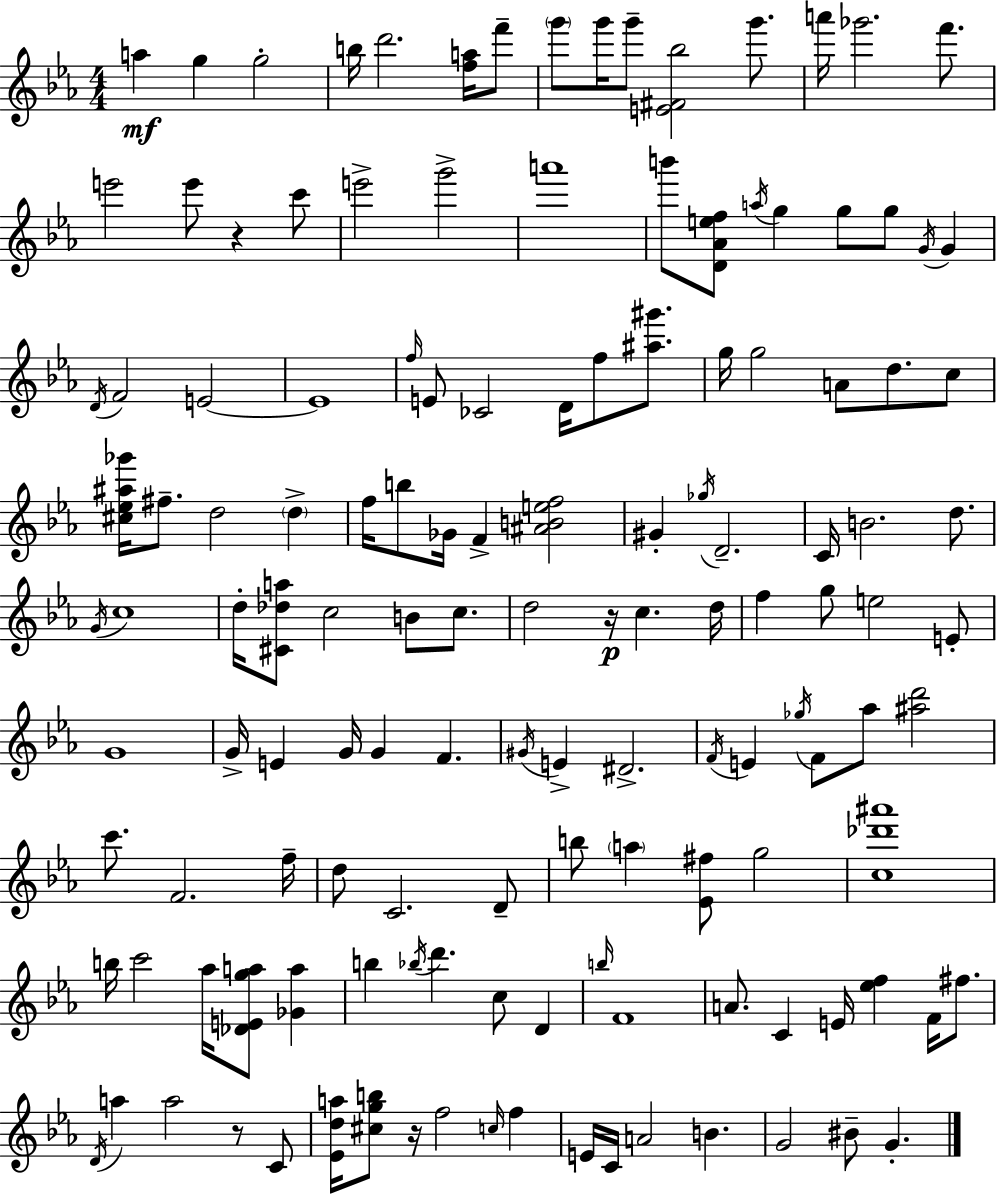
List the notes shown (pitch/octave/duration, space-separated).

A5/q G5/q G5/h B5/s D6/h. [F5,A5]/s F6/e G6/e G6/s G6/e [E4,F#4,Bb5]/h G6/e. A6/s Gb6/h. F6/e. E6/h E6/e R/q C6/e E6/h G6/h A6/w B6/e [D4,Ab4,E5,F5]/e {A5/s} G5/q G5/e G5/e {G4/s} G4/q {D4/s} F4/h E4/h E4/w {F5/s} E4/e Cb4/h D4/s F5/e [A#5,G#6]/e. G5/s G5/h A4/e D5/e. C5/e [C#5,Eb5,A#5,Gb6]/s F#5/e. D5/h D5/q F5/s B5/e Gb4/s F4/q [A#4,B4,E5,F5]/h G#4/q {Gb5/s} D4/h. C4/s B4/h. D5/e. {G4/s} C5/w D5/s [C#4,Db5,A5]/e C5/h B4/e C5/e. D5/h R/s C5/q. D5/s F5/q G5/e E5/h E4/e G4/w G4/s E4/q G4/s G4/q F4/q. {G#4/s} E4/q D#4/h. {F4/s} E4/q {Gb5/s} F4/e Ab5/e [A#5,D6]/h C6/e. F4/h. F5/s D5/e C4/h. D4/e B5/e A5/q [Eb4,F#5]/e G5/h [C5,Db6,A#6]/w B5/s C6/h Ab5/s [Db4,E4,G5,A5]/e [Gb4,A5]/q B5/q {Bb5/s} D6/q. C5/e D4/q {B5/s} F4/w A4/e. C4/q E4/s [Eb5,F5]/q F4/s F#5/e. {D4/s} A5/q A5/h R/e C4/e [Eb4,D5,A5]/s [C#5,G5,B5]/e R/s F5/h {C5/s} F5/q E4/s C4/s A4/h B4/q. G4/h B#4/e G4/q.